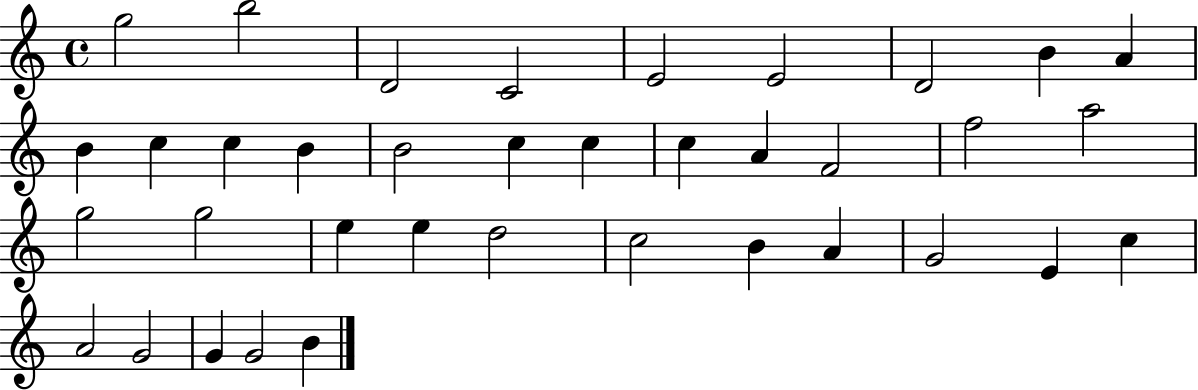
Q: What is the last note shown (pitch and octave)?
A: B4